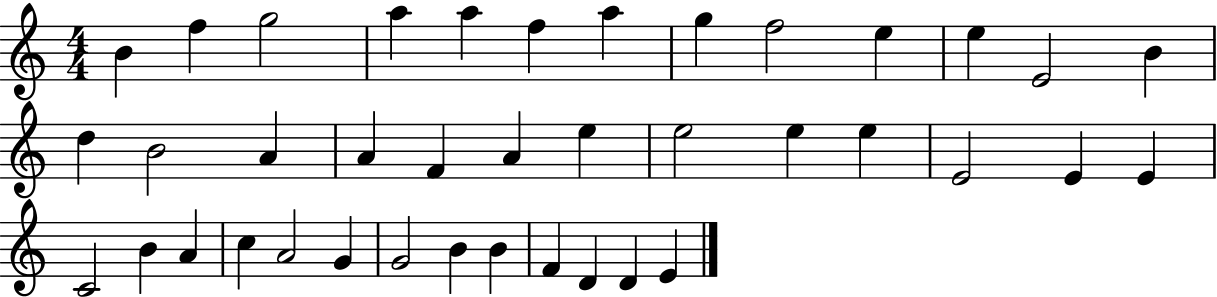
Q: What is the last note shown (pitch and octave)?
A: E4